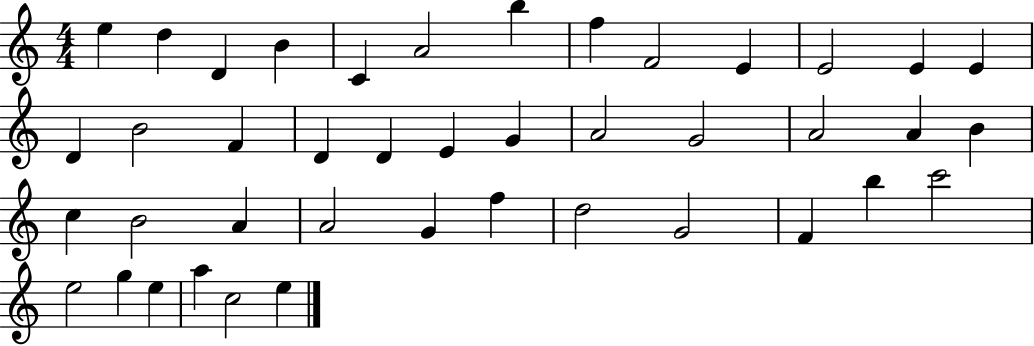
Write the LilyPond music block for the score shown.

{
  \clef treble
  \numericTimeSignature
  \time 4/4
  \key c \major
  e''4 d''4 d'4 b'4 | c'4 a'2 b''4 | f''4 f'2 e'4 | e'2 e'4 e'4 | \break d'4 b'2 f'4 | d'4 d'4 e'4 g'4 | a'2 g'2 | a'2 a'4 b'4 | \break c''4 b'2 a'4 | a'2 g'4 f''4 | d''2 g'2 | f'4 b''4 c'''2 | \break e''2 g''4 e''4 | a''4 c''2 e''4 | \bar "|."
}